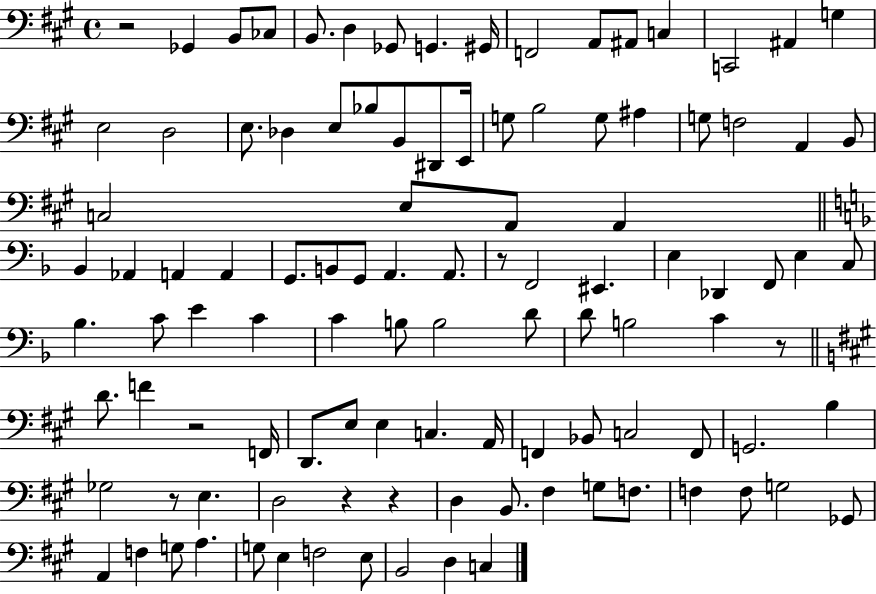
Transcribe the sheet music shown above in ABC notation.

X:1
T:
M:C
L:1/8
K:A clef=bass
z4 _G,,2 B,, _C, | B,,3/2 D,2 _G,, =G,,3 ^G,,/2 | =F,,4 A,, ^A,, =C,2 | =C,,4 ^A,,2 =G,2 |
E,4 D,4 | E,3/2 _D,2 E, _B, =B,, ^D,, E,,/2 | =G, B,4 =G, ^A,2 | =G, =F,4 A,,2 B,, |
=C,4 E, A,, A,,2 ||
K:Dm clef=bass
B,,2 _A,,2 =A,,2 =A,,2 | G,,3/2 =B,, G,, A,,3 A,,3/2 | z F,,4 ^E,,3 | E,2 _D,,2 F,, E,2 C, |
B,3 C E2 C2 | C2 =B, =B,4 D | D =B,4 C2 z ||
K:A clef=bass
D3/2 =F2 z4 =F,,/2 | D,,3/2 E, E,2 =C,3 A,,/2 | =F,,2 _B,, =C,4 =F,, | =G,,6 B,2 |
_G,4 z E,3 | D,4 z2 z2 | D,2 B,,3/2 F,2 =G, =F,3/2 | =F,2 =F, =G,4 _G,, |
A,,2 =F,2 =G, A,3 | =G, E,2 =F,4 E, | B,,4 D,2 =C,2 |]